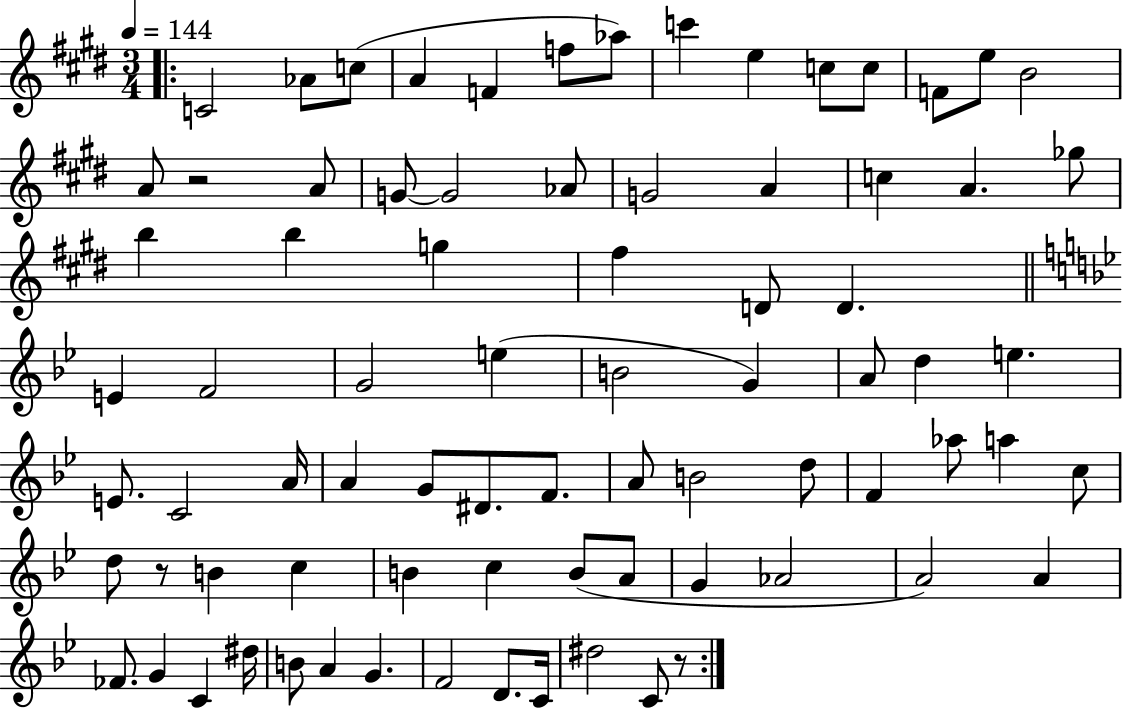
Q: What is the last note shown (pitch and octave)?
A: C4